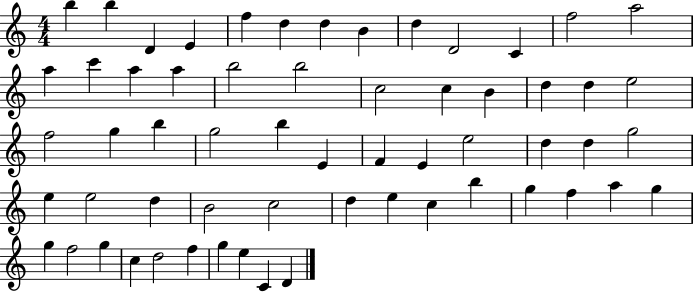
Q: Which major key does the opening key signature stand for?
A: C major